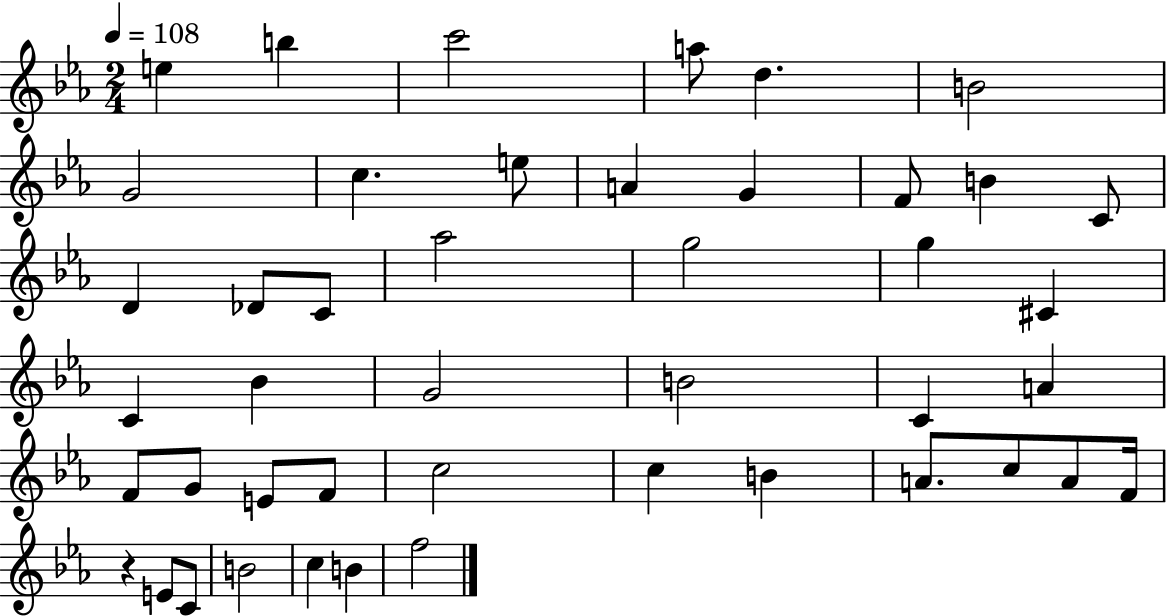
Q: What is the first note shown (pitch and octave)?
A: E5